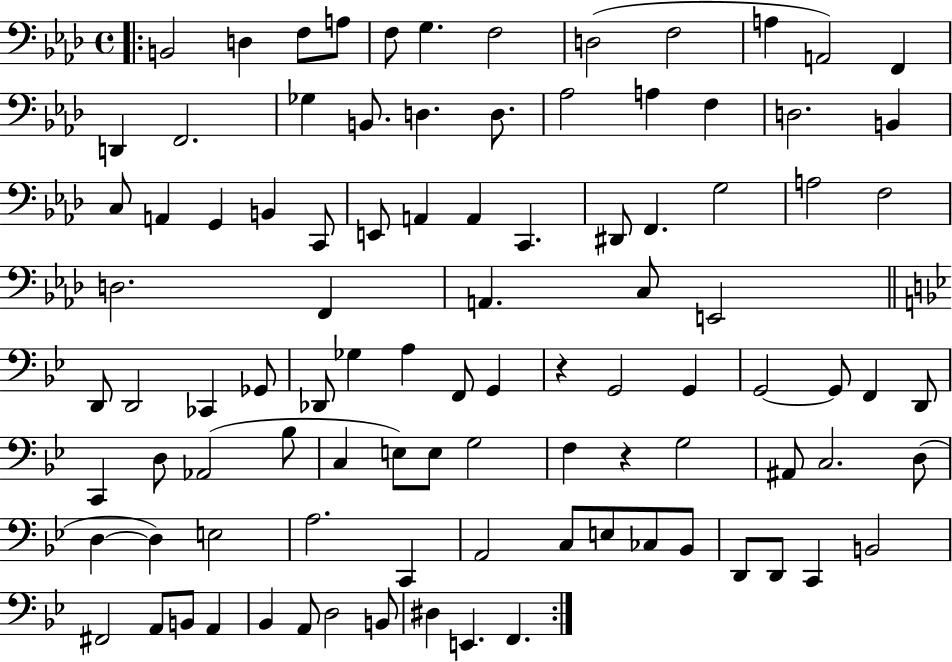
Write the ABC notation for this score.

X:1
T:
M:C
L:1/8
K:Ab clef=bass
|: =B,,4 =D,2 F, =A, | F, G,3 F,4 | (=D,4 F,4 | =A,2 =A,,4) F,,2 |
=D,,2 F,,6 | _G,2 =B,,3/2 =D,3 =D,3/2 | A,4 =A,2 F,2 | =D,6 =B,,2 |
C, =A,,2 G,,2 =B,,2 C,, | =E,, =A,,2 =A,,2 C,,3 | ^D,, F,,3 G,4 | =A,4 F,4 |
=D,6 F,,2 | =A,,3 C, =E,,4 ||
K:Bb clef=bass
D,, D,,4 _C,,2 _G,, | _D,, _G,2 A,2 F,, =G,,2 | z2 G,,4 G,,2 | G,,4- G,, F,,2 D,, |
C,,2 D, (_A,,4 B, | C,2 =E,) =E, G,4 | F,2 z2 G,4 | ^A,, C,6 (D, |
D,2- D,2) =E,4 | A,6 C,,2 | A,,4 C, =E, _C, B,, | D,, D,, C,,2 =B,,4 |
^F,,4 A,, =B,, A,,2 | B,,2 A,, D,4 =B,, | ^D,2 =E,,3 F,,3 :|